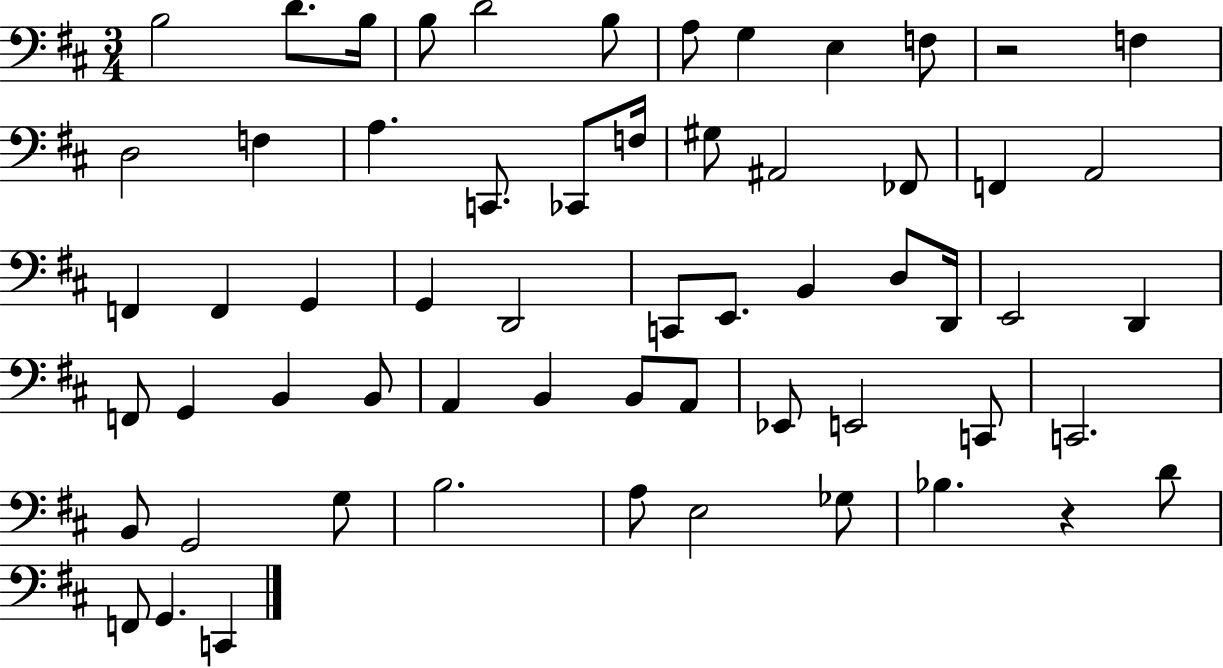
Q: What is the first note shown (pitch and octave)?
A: B3